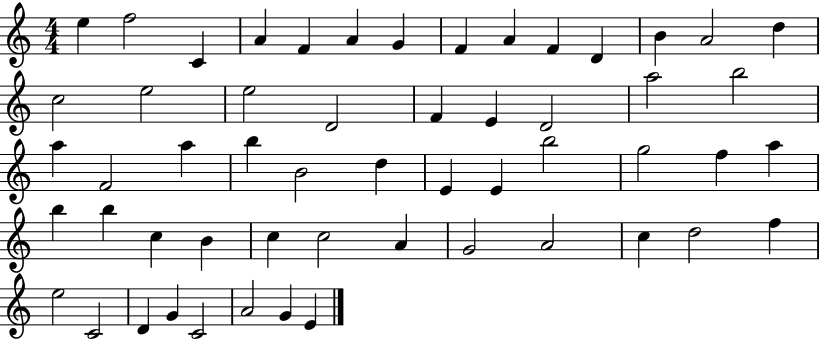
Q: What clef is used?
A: treble